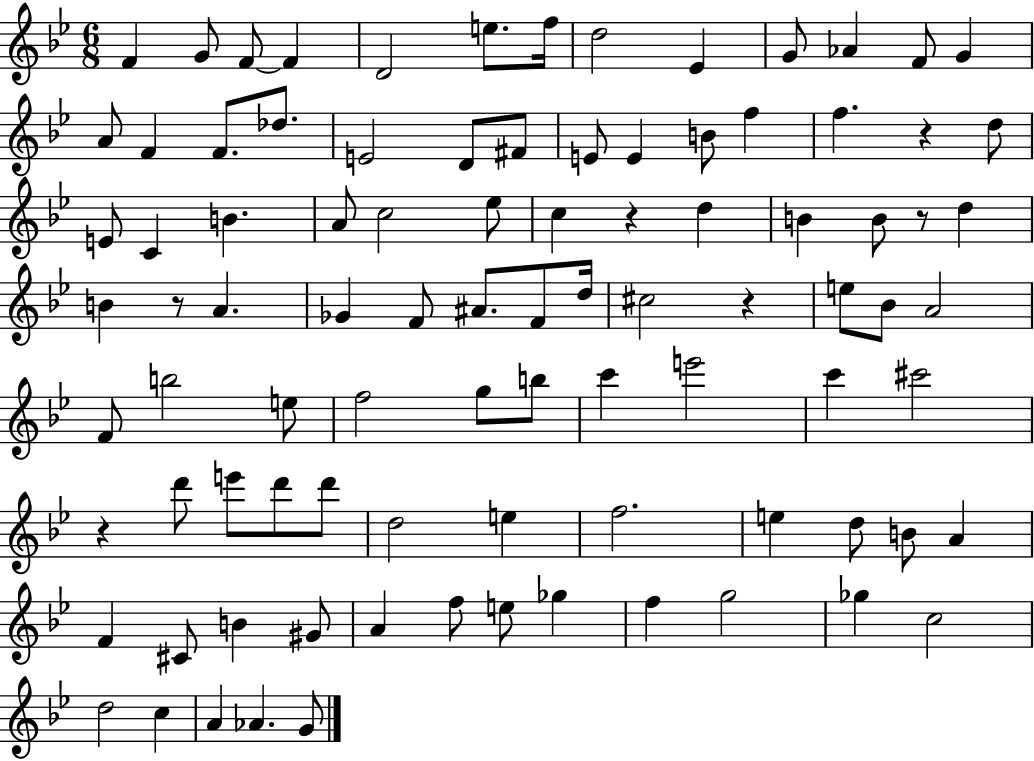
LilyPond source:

{
  \clef treble
  \numericTimeSignature
  \time 6/8
  \key bes \major
  f'4 g'8 f'8~ f'4 | d'2 e''8. f''16 | d''2 ees'4 | g'8 aes'4 f'8 g'4 | \break a'8 f'4 f'8. des''8. | e'2 d'8 fis'8 | e'8 e'4 b'8 f''4 | f''4. r4 d''8 | \break e'8 c'4 b'4. | a'8 c''2 ees''8 | c''4 r4 d''4 | b'4 b'8 r8 d''4 | \break b'4 r8 a'4. | ges'4 f'8 ais'8. f'8 d''16 | cis''2 r4 | e''8 bes'8 a'2 | \break f'8 b''2 e''8 | f''2 g''8 b''8 | c'''4 e'''2 | c'''4 cis'''2 | \break r4 d'''8 e'''8 d'''8 d'''8 | d''2 e''4 | f''2. | e''4 d''8 b'8 a'4 | \break f'4 cis'8 b'4 gis'8 | a'4 f''8 e''8 ges''4 | f''4 g''2 | ges''4 c''2 | \break d''2 c''4 | a'4 aes'4. g'8 | \bar "|."
}